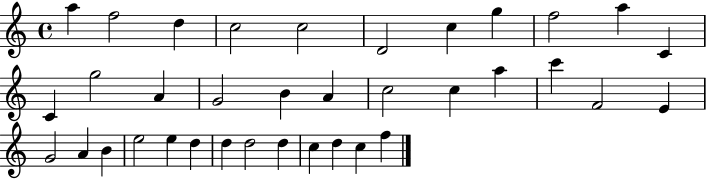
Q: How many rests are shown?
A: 0